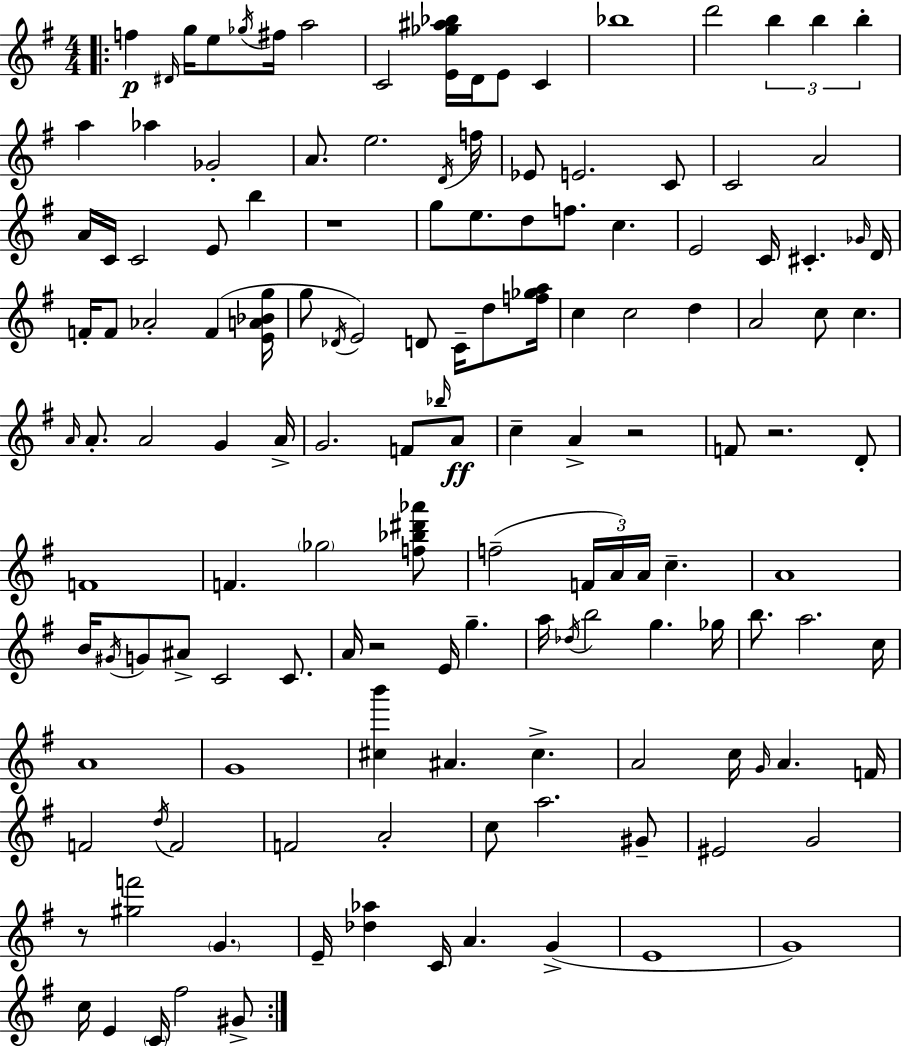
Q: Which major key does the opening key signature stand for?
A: G major